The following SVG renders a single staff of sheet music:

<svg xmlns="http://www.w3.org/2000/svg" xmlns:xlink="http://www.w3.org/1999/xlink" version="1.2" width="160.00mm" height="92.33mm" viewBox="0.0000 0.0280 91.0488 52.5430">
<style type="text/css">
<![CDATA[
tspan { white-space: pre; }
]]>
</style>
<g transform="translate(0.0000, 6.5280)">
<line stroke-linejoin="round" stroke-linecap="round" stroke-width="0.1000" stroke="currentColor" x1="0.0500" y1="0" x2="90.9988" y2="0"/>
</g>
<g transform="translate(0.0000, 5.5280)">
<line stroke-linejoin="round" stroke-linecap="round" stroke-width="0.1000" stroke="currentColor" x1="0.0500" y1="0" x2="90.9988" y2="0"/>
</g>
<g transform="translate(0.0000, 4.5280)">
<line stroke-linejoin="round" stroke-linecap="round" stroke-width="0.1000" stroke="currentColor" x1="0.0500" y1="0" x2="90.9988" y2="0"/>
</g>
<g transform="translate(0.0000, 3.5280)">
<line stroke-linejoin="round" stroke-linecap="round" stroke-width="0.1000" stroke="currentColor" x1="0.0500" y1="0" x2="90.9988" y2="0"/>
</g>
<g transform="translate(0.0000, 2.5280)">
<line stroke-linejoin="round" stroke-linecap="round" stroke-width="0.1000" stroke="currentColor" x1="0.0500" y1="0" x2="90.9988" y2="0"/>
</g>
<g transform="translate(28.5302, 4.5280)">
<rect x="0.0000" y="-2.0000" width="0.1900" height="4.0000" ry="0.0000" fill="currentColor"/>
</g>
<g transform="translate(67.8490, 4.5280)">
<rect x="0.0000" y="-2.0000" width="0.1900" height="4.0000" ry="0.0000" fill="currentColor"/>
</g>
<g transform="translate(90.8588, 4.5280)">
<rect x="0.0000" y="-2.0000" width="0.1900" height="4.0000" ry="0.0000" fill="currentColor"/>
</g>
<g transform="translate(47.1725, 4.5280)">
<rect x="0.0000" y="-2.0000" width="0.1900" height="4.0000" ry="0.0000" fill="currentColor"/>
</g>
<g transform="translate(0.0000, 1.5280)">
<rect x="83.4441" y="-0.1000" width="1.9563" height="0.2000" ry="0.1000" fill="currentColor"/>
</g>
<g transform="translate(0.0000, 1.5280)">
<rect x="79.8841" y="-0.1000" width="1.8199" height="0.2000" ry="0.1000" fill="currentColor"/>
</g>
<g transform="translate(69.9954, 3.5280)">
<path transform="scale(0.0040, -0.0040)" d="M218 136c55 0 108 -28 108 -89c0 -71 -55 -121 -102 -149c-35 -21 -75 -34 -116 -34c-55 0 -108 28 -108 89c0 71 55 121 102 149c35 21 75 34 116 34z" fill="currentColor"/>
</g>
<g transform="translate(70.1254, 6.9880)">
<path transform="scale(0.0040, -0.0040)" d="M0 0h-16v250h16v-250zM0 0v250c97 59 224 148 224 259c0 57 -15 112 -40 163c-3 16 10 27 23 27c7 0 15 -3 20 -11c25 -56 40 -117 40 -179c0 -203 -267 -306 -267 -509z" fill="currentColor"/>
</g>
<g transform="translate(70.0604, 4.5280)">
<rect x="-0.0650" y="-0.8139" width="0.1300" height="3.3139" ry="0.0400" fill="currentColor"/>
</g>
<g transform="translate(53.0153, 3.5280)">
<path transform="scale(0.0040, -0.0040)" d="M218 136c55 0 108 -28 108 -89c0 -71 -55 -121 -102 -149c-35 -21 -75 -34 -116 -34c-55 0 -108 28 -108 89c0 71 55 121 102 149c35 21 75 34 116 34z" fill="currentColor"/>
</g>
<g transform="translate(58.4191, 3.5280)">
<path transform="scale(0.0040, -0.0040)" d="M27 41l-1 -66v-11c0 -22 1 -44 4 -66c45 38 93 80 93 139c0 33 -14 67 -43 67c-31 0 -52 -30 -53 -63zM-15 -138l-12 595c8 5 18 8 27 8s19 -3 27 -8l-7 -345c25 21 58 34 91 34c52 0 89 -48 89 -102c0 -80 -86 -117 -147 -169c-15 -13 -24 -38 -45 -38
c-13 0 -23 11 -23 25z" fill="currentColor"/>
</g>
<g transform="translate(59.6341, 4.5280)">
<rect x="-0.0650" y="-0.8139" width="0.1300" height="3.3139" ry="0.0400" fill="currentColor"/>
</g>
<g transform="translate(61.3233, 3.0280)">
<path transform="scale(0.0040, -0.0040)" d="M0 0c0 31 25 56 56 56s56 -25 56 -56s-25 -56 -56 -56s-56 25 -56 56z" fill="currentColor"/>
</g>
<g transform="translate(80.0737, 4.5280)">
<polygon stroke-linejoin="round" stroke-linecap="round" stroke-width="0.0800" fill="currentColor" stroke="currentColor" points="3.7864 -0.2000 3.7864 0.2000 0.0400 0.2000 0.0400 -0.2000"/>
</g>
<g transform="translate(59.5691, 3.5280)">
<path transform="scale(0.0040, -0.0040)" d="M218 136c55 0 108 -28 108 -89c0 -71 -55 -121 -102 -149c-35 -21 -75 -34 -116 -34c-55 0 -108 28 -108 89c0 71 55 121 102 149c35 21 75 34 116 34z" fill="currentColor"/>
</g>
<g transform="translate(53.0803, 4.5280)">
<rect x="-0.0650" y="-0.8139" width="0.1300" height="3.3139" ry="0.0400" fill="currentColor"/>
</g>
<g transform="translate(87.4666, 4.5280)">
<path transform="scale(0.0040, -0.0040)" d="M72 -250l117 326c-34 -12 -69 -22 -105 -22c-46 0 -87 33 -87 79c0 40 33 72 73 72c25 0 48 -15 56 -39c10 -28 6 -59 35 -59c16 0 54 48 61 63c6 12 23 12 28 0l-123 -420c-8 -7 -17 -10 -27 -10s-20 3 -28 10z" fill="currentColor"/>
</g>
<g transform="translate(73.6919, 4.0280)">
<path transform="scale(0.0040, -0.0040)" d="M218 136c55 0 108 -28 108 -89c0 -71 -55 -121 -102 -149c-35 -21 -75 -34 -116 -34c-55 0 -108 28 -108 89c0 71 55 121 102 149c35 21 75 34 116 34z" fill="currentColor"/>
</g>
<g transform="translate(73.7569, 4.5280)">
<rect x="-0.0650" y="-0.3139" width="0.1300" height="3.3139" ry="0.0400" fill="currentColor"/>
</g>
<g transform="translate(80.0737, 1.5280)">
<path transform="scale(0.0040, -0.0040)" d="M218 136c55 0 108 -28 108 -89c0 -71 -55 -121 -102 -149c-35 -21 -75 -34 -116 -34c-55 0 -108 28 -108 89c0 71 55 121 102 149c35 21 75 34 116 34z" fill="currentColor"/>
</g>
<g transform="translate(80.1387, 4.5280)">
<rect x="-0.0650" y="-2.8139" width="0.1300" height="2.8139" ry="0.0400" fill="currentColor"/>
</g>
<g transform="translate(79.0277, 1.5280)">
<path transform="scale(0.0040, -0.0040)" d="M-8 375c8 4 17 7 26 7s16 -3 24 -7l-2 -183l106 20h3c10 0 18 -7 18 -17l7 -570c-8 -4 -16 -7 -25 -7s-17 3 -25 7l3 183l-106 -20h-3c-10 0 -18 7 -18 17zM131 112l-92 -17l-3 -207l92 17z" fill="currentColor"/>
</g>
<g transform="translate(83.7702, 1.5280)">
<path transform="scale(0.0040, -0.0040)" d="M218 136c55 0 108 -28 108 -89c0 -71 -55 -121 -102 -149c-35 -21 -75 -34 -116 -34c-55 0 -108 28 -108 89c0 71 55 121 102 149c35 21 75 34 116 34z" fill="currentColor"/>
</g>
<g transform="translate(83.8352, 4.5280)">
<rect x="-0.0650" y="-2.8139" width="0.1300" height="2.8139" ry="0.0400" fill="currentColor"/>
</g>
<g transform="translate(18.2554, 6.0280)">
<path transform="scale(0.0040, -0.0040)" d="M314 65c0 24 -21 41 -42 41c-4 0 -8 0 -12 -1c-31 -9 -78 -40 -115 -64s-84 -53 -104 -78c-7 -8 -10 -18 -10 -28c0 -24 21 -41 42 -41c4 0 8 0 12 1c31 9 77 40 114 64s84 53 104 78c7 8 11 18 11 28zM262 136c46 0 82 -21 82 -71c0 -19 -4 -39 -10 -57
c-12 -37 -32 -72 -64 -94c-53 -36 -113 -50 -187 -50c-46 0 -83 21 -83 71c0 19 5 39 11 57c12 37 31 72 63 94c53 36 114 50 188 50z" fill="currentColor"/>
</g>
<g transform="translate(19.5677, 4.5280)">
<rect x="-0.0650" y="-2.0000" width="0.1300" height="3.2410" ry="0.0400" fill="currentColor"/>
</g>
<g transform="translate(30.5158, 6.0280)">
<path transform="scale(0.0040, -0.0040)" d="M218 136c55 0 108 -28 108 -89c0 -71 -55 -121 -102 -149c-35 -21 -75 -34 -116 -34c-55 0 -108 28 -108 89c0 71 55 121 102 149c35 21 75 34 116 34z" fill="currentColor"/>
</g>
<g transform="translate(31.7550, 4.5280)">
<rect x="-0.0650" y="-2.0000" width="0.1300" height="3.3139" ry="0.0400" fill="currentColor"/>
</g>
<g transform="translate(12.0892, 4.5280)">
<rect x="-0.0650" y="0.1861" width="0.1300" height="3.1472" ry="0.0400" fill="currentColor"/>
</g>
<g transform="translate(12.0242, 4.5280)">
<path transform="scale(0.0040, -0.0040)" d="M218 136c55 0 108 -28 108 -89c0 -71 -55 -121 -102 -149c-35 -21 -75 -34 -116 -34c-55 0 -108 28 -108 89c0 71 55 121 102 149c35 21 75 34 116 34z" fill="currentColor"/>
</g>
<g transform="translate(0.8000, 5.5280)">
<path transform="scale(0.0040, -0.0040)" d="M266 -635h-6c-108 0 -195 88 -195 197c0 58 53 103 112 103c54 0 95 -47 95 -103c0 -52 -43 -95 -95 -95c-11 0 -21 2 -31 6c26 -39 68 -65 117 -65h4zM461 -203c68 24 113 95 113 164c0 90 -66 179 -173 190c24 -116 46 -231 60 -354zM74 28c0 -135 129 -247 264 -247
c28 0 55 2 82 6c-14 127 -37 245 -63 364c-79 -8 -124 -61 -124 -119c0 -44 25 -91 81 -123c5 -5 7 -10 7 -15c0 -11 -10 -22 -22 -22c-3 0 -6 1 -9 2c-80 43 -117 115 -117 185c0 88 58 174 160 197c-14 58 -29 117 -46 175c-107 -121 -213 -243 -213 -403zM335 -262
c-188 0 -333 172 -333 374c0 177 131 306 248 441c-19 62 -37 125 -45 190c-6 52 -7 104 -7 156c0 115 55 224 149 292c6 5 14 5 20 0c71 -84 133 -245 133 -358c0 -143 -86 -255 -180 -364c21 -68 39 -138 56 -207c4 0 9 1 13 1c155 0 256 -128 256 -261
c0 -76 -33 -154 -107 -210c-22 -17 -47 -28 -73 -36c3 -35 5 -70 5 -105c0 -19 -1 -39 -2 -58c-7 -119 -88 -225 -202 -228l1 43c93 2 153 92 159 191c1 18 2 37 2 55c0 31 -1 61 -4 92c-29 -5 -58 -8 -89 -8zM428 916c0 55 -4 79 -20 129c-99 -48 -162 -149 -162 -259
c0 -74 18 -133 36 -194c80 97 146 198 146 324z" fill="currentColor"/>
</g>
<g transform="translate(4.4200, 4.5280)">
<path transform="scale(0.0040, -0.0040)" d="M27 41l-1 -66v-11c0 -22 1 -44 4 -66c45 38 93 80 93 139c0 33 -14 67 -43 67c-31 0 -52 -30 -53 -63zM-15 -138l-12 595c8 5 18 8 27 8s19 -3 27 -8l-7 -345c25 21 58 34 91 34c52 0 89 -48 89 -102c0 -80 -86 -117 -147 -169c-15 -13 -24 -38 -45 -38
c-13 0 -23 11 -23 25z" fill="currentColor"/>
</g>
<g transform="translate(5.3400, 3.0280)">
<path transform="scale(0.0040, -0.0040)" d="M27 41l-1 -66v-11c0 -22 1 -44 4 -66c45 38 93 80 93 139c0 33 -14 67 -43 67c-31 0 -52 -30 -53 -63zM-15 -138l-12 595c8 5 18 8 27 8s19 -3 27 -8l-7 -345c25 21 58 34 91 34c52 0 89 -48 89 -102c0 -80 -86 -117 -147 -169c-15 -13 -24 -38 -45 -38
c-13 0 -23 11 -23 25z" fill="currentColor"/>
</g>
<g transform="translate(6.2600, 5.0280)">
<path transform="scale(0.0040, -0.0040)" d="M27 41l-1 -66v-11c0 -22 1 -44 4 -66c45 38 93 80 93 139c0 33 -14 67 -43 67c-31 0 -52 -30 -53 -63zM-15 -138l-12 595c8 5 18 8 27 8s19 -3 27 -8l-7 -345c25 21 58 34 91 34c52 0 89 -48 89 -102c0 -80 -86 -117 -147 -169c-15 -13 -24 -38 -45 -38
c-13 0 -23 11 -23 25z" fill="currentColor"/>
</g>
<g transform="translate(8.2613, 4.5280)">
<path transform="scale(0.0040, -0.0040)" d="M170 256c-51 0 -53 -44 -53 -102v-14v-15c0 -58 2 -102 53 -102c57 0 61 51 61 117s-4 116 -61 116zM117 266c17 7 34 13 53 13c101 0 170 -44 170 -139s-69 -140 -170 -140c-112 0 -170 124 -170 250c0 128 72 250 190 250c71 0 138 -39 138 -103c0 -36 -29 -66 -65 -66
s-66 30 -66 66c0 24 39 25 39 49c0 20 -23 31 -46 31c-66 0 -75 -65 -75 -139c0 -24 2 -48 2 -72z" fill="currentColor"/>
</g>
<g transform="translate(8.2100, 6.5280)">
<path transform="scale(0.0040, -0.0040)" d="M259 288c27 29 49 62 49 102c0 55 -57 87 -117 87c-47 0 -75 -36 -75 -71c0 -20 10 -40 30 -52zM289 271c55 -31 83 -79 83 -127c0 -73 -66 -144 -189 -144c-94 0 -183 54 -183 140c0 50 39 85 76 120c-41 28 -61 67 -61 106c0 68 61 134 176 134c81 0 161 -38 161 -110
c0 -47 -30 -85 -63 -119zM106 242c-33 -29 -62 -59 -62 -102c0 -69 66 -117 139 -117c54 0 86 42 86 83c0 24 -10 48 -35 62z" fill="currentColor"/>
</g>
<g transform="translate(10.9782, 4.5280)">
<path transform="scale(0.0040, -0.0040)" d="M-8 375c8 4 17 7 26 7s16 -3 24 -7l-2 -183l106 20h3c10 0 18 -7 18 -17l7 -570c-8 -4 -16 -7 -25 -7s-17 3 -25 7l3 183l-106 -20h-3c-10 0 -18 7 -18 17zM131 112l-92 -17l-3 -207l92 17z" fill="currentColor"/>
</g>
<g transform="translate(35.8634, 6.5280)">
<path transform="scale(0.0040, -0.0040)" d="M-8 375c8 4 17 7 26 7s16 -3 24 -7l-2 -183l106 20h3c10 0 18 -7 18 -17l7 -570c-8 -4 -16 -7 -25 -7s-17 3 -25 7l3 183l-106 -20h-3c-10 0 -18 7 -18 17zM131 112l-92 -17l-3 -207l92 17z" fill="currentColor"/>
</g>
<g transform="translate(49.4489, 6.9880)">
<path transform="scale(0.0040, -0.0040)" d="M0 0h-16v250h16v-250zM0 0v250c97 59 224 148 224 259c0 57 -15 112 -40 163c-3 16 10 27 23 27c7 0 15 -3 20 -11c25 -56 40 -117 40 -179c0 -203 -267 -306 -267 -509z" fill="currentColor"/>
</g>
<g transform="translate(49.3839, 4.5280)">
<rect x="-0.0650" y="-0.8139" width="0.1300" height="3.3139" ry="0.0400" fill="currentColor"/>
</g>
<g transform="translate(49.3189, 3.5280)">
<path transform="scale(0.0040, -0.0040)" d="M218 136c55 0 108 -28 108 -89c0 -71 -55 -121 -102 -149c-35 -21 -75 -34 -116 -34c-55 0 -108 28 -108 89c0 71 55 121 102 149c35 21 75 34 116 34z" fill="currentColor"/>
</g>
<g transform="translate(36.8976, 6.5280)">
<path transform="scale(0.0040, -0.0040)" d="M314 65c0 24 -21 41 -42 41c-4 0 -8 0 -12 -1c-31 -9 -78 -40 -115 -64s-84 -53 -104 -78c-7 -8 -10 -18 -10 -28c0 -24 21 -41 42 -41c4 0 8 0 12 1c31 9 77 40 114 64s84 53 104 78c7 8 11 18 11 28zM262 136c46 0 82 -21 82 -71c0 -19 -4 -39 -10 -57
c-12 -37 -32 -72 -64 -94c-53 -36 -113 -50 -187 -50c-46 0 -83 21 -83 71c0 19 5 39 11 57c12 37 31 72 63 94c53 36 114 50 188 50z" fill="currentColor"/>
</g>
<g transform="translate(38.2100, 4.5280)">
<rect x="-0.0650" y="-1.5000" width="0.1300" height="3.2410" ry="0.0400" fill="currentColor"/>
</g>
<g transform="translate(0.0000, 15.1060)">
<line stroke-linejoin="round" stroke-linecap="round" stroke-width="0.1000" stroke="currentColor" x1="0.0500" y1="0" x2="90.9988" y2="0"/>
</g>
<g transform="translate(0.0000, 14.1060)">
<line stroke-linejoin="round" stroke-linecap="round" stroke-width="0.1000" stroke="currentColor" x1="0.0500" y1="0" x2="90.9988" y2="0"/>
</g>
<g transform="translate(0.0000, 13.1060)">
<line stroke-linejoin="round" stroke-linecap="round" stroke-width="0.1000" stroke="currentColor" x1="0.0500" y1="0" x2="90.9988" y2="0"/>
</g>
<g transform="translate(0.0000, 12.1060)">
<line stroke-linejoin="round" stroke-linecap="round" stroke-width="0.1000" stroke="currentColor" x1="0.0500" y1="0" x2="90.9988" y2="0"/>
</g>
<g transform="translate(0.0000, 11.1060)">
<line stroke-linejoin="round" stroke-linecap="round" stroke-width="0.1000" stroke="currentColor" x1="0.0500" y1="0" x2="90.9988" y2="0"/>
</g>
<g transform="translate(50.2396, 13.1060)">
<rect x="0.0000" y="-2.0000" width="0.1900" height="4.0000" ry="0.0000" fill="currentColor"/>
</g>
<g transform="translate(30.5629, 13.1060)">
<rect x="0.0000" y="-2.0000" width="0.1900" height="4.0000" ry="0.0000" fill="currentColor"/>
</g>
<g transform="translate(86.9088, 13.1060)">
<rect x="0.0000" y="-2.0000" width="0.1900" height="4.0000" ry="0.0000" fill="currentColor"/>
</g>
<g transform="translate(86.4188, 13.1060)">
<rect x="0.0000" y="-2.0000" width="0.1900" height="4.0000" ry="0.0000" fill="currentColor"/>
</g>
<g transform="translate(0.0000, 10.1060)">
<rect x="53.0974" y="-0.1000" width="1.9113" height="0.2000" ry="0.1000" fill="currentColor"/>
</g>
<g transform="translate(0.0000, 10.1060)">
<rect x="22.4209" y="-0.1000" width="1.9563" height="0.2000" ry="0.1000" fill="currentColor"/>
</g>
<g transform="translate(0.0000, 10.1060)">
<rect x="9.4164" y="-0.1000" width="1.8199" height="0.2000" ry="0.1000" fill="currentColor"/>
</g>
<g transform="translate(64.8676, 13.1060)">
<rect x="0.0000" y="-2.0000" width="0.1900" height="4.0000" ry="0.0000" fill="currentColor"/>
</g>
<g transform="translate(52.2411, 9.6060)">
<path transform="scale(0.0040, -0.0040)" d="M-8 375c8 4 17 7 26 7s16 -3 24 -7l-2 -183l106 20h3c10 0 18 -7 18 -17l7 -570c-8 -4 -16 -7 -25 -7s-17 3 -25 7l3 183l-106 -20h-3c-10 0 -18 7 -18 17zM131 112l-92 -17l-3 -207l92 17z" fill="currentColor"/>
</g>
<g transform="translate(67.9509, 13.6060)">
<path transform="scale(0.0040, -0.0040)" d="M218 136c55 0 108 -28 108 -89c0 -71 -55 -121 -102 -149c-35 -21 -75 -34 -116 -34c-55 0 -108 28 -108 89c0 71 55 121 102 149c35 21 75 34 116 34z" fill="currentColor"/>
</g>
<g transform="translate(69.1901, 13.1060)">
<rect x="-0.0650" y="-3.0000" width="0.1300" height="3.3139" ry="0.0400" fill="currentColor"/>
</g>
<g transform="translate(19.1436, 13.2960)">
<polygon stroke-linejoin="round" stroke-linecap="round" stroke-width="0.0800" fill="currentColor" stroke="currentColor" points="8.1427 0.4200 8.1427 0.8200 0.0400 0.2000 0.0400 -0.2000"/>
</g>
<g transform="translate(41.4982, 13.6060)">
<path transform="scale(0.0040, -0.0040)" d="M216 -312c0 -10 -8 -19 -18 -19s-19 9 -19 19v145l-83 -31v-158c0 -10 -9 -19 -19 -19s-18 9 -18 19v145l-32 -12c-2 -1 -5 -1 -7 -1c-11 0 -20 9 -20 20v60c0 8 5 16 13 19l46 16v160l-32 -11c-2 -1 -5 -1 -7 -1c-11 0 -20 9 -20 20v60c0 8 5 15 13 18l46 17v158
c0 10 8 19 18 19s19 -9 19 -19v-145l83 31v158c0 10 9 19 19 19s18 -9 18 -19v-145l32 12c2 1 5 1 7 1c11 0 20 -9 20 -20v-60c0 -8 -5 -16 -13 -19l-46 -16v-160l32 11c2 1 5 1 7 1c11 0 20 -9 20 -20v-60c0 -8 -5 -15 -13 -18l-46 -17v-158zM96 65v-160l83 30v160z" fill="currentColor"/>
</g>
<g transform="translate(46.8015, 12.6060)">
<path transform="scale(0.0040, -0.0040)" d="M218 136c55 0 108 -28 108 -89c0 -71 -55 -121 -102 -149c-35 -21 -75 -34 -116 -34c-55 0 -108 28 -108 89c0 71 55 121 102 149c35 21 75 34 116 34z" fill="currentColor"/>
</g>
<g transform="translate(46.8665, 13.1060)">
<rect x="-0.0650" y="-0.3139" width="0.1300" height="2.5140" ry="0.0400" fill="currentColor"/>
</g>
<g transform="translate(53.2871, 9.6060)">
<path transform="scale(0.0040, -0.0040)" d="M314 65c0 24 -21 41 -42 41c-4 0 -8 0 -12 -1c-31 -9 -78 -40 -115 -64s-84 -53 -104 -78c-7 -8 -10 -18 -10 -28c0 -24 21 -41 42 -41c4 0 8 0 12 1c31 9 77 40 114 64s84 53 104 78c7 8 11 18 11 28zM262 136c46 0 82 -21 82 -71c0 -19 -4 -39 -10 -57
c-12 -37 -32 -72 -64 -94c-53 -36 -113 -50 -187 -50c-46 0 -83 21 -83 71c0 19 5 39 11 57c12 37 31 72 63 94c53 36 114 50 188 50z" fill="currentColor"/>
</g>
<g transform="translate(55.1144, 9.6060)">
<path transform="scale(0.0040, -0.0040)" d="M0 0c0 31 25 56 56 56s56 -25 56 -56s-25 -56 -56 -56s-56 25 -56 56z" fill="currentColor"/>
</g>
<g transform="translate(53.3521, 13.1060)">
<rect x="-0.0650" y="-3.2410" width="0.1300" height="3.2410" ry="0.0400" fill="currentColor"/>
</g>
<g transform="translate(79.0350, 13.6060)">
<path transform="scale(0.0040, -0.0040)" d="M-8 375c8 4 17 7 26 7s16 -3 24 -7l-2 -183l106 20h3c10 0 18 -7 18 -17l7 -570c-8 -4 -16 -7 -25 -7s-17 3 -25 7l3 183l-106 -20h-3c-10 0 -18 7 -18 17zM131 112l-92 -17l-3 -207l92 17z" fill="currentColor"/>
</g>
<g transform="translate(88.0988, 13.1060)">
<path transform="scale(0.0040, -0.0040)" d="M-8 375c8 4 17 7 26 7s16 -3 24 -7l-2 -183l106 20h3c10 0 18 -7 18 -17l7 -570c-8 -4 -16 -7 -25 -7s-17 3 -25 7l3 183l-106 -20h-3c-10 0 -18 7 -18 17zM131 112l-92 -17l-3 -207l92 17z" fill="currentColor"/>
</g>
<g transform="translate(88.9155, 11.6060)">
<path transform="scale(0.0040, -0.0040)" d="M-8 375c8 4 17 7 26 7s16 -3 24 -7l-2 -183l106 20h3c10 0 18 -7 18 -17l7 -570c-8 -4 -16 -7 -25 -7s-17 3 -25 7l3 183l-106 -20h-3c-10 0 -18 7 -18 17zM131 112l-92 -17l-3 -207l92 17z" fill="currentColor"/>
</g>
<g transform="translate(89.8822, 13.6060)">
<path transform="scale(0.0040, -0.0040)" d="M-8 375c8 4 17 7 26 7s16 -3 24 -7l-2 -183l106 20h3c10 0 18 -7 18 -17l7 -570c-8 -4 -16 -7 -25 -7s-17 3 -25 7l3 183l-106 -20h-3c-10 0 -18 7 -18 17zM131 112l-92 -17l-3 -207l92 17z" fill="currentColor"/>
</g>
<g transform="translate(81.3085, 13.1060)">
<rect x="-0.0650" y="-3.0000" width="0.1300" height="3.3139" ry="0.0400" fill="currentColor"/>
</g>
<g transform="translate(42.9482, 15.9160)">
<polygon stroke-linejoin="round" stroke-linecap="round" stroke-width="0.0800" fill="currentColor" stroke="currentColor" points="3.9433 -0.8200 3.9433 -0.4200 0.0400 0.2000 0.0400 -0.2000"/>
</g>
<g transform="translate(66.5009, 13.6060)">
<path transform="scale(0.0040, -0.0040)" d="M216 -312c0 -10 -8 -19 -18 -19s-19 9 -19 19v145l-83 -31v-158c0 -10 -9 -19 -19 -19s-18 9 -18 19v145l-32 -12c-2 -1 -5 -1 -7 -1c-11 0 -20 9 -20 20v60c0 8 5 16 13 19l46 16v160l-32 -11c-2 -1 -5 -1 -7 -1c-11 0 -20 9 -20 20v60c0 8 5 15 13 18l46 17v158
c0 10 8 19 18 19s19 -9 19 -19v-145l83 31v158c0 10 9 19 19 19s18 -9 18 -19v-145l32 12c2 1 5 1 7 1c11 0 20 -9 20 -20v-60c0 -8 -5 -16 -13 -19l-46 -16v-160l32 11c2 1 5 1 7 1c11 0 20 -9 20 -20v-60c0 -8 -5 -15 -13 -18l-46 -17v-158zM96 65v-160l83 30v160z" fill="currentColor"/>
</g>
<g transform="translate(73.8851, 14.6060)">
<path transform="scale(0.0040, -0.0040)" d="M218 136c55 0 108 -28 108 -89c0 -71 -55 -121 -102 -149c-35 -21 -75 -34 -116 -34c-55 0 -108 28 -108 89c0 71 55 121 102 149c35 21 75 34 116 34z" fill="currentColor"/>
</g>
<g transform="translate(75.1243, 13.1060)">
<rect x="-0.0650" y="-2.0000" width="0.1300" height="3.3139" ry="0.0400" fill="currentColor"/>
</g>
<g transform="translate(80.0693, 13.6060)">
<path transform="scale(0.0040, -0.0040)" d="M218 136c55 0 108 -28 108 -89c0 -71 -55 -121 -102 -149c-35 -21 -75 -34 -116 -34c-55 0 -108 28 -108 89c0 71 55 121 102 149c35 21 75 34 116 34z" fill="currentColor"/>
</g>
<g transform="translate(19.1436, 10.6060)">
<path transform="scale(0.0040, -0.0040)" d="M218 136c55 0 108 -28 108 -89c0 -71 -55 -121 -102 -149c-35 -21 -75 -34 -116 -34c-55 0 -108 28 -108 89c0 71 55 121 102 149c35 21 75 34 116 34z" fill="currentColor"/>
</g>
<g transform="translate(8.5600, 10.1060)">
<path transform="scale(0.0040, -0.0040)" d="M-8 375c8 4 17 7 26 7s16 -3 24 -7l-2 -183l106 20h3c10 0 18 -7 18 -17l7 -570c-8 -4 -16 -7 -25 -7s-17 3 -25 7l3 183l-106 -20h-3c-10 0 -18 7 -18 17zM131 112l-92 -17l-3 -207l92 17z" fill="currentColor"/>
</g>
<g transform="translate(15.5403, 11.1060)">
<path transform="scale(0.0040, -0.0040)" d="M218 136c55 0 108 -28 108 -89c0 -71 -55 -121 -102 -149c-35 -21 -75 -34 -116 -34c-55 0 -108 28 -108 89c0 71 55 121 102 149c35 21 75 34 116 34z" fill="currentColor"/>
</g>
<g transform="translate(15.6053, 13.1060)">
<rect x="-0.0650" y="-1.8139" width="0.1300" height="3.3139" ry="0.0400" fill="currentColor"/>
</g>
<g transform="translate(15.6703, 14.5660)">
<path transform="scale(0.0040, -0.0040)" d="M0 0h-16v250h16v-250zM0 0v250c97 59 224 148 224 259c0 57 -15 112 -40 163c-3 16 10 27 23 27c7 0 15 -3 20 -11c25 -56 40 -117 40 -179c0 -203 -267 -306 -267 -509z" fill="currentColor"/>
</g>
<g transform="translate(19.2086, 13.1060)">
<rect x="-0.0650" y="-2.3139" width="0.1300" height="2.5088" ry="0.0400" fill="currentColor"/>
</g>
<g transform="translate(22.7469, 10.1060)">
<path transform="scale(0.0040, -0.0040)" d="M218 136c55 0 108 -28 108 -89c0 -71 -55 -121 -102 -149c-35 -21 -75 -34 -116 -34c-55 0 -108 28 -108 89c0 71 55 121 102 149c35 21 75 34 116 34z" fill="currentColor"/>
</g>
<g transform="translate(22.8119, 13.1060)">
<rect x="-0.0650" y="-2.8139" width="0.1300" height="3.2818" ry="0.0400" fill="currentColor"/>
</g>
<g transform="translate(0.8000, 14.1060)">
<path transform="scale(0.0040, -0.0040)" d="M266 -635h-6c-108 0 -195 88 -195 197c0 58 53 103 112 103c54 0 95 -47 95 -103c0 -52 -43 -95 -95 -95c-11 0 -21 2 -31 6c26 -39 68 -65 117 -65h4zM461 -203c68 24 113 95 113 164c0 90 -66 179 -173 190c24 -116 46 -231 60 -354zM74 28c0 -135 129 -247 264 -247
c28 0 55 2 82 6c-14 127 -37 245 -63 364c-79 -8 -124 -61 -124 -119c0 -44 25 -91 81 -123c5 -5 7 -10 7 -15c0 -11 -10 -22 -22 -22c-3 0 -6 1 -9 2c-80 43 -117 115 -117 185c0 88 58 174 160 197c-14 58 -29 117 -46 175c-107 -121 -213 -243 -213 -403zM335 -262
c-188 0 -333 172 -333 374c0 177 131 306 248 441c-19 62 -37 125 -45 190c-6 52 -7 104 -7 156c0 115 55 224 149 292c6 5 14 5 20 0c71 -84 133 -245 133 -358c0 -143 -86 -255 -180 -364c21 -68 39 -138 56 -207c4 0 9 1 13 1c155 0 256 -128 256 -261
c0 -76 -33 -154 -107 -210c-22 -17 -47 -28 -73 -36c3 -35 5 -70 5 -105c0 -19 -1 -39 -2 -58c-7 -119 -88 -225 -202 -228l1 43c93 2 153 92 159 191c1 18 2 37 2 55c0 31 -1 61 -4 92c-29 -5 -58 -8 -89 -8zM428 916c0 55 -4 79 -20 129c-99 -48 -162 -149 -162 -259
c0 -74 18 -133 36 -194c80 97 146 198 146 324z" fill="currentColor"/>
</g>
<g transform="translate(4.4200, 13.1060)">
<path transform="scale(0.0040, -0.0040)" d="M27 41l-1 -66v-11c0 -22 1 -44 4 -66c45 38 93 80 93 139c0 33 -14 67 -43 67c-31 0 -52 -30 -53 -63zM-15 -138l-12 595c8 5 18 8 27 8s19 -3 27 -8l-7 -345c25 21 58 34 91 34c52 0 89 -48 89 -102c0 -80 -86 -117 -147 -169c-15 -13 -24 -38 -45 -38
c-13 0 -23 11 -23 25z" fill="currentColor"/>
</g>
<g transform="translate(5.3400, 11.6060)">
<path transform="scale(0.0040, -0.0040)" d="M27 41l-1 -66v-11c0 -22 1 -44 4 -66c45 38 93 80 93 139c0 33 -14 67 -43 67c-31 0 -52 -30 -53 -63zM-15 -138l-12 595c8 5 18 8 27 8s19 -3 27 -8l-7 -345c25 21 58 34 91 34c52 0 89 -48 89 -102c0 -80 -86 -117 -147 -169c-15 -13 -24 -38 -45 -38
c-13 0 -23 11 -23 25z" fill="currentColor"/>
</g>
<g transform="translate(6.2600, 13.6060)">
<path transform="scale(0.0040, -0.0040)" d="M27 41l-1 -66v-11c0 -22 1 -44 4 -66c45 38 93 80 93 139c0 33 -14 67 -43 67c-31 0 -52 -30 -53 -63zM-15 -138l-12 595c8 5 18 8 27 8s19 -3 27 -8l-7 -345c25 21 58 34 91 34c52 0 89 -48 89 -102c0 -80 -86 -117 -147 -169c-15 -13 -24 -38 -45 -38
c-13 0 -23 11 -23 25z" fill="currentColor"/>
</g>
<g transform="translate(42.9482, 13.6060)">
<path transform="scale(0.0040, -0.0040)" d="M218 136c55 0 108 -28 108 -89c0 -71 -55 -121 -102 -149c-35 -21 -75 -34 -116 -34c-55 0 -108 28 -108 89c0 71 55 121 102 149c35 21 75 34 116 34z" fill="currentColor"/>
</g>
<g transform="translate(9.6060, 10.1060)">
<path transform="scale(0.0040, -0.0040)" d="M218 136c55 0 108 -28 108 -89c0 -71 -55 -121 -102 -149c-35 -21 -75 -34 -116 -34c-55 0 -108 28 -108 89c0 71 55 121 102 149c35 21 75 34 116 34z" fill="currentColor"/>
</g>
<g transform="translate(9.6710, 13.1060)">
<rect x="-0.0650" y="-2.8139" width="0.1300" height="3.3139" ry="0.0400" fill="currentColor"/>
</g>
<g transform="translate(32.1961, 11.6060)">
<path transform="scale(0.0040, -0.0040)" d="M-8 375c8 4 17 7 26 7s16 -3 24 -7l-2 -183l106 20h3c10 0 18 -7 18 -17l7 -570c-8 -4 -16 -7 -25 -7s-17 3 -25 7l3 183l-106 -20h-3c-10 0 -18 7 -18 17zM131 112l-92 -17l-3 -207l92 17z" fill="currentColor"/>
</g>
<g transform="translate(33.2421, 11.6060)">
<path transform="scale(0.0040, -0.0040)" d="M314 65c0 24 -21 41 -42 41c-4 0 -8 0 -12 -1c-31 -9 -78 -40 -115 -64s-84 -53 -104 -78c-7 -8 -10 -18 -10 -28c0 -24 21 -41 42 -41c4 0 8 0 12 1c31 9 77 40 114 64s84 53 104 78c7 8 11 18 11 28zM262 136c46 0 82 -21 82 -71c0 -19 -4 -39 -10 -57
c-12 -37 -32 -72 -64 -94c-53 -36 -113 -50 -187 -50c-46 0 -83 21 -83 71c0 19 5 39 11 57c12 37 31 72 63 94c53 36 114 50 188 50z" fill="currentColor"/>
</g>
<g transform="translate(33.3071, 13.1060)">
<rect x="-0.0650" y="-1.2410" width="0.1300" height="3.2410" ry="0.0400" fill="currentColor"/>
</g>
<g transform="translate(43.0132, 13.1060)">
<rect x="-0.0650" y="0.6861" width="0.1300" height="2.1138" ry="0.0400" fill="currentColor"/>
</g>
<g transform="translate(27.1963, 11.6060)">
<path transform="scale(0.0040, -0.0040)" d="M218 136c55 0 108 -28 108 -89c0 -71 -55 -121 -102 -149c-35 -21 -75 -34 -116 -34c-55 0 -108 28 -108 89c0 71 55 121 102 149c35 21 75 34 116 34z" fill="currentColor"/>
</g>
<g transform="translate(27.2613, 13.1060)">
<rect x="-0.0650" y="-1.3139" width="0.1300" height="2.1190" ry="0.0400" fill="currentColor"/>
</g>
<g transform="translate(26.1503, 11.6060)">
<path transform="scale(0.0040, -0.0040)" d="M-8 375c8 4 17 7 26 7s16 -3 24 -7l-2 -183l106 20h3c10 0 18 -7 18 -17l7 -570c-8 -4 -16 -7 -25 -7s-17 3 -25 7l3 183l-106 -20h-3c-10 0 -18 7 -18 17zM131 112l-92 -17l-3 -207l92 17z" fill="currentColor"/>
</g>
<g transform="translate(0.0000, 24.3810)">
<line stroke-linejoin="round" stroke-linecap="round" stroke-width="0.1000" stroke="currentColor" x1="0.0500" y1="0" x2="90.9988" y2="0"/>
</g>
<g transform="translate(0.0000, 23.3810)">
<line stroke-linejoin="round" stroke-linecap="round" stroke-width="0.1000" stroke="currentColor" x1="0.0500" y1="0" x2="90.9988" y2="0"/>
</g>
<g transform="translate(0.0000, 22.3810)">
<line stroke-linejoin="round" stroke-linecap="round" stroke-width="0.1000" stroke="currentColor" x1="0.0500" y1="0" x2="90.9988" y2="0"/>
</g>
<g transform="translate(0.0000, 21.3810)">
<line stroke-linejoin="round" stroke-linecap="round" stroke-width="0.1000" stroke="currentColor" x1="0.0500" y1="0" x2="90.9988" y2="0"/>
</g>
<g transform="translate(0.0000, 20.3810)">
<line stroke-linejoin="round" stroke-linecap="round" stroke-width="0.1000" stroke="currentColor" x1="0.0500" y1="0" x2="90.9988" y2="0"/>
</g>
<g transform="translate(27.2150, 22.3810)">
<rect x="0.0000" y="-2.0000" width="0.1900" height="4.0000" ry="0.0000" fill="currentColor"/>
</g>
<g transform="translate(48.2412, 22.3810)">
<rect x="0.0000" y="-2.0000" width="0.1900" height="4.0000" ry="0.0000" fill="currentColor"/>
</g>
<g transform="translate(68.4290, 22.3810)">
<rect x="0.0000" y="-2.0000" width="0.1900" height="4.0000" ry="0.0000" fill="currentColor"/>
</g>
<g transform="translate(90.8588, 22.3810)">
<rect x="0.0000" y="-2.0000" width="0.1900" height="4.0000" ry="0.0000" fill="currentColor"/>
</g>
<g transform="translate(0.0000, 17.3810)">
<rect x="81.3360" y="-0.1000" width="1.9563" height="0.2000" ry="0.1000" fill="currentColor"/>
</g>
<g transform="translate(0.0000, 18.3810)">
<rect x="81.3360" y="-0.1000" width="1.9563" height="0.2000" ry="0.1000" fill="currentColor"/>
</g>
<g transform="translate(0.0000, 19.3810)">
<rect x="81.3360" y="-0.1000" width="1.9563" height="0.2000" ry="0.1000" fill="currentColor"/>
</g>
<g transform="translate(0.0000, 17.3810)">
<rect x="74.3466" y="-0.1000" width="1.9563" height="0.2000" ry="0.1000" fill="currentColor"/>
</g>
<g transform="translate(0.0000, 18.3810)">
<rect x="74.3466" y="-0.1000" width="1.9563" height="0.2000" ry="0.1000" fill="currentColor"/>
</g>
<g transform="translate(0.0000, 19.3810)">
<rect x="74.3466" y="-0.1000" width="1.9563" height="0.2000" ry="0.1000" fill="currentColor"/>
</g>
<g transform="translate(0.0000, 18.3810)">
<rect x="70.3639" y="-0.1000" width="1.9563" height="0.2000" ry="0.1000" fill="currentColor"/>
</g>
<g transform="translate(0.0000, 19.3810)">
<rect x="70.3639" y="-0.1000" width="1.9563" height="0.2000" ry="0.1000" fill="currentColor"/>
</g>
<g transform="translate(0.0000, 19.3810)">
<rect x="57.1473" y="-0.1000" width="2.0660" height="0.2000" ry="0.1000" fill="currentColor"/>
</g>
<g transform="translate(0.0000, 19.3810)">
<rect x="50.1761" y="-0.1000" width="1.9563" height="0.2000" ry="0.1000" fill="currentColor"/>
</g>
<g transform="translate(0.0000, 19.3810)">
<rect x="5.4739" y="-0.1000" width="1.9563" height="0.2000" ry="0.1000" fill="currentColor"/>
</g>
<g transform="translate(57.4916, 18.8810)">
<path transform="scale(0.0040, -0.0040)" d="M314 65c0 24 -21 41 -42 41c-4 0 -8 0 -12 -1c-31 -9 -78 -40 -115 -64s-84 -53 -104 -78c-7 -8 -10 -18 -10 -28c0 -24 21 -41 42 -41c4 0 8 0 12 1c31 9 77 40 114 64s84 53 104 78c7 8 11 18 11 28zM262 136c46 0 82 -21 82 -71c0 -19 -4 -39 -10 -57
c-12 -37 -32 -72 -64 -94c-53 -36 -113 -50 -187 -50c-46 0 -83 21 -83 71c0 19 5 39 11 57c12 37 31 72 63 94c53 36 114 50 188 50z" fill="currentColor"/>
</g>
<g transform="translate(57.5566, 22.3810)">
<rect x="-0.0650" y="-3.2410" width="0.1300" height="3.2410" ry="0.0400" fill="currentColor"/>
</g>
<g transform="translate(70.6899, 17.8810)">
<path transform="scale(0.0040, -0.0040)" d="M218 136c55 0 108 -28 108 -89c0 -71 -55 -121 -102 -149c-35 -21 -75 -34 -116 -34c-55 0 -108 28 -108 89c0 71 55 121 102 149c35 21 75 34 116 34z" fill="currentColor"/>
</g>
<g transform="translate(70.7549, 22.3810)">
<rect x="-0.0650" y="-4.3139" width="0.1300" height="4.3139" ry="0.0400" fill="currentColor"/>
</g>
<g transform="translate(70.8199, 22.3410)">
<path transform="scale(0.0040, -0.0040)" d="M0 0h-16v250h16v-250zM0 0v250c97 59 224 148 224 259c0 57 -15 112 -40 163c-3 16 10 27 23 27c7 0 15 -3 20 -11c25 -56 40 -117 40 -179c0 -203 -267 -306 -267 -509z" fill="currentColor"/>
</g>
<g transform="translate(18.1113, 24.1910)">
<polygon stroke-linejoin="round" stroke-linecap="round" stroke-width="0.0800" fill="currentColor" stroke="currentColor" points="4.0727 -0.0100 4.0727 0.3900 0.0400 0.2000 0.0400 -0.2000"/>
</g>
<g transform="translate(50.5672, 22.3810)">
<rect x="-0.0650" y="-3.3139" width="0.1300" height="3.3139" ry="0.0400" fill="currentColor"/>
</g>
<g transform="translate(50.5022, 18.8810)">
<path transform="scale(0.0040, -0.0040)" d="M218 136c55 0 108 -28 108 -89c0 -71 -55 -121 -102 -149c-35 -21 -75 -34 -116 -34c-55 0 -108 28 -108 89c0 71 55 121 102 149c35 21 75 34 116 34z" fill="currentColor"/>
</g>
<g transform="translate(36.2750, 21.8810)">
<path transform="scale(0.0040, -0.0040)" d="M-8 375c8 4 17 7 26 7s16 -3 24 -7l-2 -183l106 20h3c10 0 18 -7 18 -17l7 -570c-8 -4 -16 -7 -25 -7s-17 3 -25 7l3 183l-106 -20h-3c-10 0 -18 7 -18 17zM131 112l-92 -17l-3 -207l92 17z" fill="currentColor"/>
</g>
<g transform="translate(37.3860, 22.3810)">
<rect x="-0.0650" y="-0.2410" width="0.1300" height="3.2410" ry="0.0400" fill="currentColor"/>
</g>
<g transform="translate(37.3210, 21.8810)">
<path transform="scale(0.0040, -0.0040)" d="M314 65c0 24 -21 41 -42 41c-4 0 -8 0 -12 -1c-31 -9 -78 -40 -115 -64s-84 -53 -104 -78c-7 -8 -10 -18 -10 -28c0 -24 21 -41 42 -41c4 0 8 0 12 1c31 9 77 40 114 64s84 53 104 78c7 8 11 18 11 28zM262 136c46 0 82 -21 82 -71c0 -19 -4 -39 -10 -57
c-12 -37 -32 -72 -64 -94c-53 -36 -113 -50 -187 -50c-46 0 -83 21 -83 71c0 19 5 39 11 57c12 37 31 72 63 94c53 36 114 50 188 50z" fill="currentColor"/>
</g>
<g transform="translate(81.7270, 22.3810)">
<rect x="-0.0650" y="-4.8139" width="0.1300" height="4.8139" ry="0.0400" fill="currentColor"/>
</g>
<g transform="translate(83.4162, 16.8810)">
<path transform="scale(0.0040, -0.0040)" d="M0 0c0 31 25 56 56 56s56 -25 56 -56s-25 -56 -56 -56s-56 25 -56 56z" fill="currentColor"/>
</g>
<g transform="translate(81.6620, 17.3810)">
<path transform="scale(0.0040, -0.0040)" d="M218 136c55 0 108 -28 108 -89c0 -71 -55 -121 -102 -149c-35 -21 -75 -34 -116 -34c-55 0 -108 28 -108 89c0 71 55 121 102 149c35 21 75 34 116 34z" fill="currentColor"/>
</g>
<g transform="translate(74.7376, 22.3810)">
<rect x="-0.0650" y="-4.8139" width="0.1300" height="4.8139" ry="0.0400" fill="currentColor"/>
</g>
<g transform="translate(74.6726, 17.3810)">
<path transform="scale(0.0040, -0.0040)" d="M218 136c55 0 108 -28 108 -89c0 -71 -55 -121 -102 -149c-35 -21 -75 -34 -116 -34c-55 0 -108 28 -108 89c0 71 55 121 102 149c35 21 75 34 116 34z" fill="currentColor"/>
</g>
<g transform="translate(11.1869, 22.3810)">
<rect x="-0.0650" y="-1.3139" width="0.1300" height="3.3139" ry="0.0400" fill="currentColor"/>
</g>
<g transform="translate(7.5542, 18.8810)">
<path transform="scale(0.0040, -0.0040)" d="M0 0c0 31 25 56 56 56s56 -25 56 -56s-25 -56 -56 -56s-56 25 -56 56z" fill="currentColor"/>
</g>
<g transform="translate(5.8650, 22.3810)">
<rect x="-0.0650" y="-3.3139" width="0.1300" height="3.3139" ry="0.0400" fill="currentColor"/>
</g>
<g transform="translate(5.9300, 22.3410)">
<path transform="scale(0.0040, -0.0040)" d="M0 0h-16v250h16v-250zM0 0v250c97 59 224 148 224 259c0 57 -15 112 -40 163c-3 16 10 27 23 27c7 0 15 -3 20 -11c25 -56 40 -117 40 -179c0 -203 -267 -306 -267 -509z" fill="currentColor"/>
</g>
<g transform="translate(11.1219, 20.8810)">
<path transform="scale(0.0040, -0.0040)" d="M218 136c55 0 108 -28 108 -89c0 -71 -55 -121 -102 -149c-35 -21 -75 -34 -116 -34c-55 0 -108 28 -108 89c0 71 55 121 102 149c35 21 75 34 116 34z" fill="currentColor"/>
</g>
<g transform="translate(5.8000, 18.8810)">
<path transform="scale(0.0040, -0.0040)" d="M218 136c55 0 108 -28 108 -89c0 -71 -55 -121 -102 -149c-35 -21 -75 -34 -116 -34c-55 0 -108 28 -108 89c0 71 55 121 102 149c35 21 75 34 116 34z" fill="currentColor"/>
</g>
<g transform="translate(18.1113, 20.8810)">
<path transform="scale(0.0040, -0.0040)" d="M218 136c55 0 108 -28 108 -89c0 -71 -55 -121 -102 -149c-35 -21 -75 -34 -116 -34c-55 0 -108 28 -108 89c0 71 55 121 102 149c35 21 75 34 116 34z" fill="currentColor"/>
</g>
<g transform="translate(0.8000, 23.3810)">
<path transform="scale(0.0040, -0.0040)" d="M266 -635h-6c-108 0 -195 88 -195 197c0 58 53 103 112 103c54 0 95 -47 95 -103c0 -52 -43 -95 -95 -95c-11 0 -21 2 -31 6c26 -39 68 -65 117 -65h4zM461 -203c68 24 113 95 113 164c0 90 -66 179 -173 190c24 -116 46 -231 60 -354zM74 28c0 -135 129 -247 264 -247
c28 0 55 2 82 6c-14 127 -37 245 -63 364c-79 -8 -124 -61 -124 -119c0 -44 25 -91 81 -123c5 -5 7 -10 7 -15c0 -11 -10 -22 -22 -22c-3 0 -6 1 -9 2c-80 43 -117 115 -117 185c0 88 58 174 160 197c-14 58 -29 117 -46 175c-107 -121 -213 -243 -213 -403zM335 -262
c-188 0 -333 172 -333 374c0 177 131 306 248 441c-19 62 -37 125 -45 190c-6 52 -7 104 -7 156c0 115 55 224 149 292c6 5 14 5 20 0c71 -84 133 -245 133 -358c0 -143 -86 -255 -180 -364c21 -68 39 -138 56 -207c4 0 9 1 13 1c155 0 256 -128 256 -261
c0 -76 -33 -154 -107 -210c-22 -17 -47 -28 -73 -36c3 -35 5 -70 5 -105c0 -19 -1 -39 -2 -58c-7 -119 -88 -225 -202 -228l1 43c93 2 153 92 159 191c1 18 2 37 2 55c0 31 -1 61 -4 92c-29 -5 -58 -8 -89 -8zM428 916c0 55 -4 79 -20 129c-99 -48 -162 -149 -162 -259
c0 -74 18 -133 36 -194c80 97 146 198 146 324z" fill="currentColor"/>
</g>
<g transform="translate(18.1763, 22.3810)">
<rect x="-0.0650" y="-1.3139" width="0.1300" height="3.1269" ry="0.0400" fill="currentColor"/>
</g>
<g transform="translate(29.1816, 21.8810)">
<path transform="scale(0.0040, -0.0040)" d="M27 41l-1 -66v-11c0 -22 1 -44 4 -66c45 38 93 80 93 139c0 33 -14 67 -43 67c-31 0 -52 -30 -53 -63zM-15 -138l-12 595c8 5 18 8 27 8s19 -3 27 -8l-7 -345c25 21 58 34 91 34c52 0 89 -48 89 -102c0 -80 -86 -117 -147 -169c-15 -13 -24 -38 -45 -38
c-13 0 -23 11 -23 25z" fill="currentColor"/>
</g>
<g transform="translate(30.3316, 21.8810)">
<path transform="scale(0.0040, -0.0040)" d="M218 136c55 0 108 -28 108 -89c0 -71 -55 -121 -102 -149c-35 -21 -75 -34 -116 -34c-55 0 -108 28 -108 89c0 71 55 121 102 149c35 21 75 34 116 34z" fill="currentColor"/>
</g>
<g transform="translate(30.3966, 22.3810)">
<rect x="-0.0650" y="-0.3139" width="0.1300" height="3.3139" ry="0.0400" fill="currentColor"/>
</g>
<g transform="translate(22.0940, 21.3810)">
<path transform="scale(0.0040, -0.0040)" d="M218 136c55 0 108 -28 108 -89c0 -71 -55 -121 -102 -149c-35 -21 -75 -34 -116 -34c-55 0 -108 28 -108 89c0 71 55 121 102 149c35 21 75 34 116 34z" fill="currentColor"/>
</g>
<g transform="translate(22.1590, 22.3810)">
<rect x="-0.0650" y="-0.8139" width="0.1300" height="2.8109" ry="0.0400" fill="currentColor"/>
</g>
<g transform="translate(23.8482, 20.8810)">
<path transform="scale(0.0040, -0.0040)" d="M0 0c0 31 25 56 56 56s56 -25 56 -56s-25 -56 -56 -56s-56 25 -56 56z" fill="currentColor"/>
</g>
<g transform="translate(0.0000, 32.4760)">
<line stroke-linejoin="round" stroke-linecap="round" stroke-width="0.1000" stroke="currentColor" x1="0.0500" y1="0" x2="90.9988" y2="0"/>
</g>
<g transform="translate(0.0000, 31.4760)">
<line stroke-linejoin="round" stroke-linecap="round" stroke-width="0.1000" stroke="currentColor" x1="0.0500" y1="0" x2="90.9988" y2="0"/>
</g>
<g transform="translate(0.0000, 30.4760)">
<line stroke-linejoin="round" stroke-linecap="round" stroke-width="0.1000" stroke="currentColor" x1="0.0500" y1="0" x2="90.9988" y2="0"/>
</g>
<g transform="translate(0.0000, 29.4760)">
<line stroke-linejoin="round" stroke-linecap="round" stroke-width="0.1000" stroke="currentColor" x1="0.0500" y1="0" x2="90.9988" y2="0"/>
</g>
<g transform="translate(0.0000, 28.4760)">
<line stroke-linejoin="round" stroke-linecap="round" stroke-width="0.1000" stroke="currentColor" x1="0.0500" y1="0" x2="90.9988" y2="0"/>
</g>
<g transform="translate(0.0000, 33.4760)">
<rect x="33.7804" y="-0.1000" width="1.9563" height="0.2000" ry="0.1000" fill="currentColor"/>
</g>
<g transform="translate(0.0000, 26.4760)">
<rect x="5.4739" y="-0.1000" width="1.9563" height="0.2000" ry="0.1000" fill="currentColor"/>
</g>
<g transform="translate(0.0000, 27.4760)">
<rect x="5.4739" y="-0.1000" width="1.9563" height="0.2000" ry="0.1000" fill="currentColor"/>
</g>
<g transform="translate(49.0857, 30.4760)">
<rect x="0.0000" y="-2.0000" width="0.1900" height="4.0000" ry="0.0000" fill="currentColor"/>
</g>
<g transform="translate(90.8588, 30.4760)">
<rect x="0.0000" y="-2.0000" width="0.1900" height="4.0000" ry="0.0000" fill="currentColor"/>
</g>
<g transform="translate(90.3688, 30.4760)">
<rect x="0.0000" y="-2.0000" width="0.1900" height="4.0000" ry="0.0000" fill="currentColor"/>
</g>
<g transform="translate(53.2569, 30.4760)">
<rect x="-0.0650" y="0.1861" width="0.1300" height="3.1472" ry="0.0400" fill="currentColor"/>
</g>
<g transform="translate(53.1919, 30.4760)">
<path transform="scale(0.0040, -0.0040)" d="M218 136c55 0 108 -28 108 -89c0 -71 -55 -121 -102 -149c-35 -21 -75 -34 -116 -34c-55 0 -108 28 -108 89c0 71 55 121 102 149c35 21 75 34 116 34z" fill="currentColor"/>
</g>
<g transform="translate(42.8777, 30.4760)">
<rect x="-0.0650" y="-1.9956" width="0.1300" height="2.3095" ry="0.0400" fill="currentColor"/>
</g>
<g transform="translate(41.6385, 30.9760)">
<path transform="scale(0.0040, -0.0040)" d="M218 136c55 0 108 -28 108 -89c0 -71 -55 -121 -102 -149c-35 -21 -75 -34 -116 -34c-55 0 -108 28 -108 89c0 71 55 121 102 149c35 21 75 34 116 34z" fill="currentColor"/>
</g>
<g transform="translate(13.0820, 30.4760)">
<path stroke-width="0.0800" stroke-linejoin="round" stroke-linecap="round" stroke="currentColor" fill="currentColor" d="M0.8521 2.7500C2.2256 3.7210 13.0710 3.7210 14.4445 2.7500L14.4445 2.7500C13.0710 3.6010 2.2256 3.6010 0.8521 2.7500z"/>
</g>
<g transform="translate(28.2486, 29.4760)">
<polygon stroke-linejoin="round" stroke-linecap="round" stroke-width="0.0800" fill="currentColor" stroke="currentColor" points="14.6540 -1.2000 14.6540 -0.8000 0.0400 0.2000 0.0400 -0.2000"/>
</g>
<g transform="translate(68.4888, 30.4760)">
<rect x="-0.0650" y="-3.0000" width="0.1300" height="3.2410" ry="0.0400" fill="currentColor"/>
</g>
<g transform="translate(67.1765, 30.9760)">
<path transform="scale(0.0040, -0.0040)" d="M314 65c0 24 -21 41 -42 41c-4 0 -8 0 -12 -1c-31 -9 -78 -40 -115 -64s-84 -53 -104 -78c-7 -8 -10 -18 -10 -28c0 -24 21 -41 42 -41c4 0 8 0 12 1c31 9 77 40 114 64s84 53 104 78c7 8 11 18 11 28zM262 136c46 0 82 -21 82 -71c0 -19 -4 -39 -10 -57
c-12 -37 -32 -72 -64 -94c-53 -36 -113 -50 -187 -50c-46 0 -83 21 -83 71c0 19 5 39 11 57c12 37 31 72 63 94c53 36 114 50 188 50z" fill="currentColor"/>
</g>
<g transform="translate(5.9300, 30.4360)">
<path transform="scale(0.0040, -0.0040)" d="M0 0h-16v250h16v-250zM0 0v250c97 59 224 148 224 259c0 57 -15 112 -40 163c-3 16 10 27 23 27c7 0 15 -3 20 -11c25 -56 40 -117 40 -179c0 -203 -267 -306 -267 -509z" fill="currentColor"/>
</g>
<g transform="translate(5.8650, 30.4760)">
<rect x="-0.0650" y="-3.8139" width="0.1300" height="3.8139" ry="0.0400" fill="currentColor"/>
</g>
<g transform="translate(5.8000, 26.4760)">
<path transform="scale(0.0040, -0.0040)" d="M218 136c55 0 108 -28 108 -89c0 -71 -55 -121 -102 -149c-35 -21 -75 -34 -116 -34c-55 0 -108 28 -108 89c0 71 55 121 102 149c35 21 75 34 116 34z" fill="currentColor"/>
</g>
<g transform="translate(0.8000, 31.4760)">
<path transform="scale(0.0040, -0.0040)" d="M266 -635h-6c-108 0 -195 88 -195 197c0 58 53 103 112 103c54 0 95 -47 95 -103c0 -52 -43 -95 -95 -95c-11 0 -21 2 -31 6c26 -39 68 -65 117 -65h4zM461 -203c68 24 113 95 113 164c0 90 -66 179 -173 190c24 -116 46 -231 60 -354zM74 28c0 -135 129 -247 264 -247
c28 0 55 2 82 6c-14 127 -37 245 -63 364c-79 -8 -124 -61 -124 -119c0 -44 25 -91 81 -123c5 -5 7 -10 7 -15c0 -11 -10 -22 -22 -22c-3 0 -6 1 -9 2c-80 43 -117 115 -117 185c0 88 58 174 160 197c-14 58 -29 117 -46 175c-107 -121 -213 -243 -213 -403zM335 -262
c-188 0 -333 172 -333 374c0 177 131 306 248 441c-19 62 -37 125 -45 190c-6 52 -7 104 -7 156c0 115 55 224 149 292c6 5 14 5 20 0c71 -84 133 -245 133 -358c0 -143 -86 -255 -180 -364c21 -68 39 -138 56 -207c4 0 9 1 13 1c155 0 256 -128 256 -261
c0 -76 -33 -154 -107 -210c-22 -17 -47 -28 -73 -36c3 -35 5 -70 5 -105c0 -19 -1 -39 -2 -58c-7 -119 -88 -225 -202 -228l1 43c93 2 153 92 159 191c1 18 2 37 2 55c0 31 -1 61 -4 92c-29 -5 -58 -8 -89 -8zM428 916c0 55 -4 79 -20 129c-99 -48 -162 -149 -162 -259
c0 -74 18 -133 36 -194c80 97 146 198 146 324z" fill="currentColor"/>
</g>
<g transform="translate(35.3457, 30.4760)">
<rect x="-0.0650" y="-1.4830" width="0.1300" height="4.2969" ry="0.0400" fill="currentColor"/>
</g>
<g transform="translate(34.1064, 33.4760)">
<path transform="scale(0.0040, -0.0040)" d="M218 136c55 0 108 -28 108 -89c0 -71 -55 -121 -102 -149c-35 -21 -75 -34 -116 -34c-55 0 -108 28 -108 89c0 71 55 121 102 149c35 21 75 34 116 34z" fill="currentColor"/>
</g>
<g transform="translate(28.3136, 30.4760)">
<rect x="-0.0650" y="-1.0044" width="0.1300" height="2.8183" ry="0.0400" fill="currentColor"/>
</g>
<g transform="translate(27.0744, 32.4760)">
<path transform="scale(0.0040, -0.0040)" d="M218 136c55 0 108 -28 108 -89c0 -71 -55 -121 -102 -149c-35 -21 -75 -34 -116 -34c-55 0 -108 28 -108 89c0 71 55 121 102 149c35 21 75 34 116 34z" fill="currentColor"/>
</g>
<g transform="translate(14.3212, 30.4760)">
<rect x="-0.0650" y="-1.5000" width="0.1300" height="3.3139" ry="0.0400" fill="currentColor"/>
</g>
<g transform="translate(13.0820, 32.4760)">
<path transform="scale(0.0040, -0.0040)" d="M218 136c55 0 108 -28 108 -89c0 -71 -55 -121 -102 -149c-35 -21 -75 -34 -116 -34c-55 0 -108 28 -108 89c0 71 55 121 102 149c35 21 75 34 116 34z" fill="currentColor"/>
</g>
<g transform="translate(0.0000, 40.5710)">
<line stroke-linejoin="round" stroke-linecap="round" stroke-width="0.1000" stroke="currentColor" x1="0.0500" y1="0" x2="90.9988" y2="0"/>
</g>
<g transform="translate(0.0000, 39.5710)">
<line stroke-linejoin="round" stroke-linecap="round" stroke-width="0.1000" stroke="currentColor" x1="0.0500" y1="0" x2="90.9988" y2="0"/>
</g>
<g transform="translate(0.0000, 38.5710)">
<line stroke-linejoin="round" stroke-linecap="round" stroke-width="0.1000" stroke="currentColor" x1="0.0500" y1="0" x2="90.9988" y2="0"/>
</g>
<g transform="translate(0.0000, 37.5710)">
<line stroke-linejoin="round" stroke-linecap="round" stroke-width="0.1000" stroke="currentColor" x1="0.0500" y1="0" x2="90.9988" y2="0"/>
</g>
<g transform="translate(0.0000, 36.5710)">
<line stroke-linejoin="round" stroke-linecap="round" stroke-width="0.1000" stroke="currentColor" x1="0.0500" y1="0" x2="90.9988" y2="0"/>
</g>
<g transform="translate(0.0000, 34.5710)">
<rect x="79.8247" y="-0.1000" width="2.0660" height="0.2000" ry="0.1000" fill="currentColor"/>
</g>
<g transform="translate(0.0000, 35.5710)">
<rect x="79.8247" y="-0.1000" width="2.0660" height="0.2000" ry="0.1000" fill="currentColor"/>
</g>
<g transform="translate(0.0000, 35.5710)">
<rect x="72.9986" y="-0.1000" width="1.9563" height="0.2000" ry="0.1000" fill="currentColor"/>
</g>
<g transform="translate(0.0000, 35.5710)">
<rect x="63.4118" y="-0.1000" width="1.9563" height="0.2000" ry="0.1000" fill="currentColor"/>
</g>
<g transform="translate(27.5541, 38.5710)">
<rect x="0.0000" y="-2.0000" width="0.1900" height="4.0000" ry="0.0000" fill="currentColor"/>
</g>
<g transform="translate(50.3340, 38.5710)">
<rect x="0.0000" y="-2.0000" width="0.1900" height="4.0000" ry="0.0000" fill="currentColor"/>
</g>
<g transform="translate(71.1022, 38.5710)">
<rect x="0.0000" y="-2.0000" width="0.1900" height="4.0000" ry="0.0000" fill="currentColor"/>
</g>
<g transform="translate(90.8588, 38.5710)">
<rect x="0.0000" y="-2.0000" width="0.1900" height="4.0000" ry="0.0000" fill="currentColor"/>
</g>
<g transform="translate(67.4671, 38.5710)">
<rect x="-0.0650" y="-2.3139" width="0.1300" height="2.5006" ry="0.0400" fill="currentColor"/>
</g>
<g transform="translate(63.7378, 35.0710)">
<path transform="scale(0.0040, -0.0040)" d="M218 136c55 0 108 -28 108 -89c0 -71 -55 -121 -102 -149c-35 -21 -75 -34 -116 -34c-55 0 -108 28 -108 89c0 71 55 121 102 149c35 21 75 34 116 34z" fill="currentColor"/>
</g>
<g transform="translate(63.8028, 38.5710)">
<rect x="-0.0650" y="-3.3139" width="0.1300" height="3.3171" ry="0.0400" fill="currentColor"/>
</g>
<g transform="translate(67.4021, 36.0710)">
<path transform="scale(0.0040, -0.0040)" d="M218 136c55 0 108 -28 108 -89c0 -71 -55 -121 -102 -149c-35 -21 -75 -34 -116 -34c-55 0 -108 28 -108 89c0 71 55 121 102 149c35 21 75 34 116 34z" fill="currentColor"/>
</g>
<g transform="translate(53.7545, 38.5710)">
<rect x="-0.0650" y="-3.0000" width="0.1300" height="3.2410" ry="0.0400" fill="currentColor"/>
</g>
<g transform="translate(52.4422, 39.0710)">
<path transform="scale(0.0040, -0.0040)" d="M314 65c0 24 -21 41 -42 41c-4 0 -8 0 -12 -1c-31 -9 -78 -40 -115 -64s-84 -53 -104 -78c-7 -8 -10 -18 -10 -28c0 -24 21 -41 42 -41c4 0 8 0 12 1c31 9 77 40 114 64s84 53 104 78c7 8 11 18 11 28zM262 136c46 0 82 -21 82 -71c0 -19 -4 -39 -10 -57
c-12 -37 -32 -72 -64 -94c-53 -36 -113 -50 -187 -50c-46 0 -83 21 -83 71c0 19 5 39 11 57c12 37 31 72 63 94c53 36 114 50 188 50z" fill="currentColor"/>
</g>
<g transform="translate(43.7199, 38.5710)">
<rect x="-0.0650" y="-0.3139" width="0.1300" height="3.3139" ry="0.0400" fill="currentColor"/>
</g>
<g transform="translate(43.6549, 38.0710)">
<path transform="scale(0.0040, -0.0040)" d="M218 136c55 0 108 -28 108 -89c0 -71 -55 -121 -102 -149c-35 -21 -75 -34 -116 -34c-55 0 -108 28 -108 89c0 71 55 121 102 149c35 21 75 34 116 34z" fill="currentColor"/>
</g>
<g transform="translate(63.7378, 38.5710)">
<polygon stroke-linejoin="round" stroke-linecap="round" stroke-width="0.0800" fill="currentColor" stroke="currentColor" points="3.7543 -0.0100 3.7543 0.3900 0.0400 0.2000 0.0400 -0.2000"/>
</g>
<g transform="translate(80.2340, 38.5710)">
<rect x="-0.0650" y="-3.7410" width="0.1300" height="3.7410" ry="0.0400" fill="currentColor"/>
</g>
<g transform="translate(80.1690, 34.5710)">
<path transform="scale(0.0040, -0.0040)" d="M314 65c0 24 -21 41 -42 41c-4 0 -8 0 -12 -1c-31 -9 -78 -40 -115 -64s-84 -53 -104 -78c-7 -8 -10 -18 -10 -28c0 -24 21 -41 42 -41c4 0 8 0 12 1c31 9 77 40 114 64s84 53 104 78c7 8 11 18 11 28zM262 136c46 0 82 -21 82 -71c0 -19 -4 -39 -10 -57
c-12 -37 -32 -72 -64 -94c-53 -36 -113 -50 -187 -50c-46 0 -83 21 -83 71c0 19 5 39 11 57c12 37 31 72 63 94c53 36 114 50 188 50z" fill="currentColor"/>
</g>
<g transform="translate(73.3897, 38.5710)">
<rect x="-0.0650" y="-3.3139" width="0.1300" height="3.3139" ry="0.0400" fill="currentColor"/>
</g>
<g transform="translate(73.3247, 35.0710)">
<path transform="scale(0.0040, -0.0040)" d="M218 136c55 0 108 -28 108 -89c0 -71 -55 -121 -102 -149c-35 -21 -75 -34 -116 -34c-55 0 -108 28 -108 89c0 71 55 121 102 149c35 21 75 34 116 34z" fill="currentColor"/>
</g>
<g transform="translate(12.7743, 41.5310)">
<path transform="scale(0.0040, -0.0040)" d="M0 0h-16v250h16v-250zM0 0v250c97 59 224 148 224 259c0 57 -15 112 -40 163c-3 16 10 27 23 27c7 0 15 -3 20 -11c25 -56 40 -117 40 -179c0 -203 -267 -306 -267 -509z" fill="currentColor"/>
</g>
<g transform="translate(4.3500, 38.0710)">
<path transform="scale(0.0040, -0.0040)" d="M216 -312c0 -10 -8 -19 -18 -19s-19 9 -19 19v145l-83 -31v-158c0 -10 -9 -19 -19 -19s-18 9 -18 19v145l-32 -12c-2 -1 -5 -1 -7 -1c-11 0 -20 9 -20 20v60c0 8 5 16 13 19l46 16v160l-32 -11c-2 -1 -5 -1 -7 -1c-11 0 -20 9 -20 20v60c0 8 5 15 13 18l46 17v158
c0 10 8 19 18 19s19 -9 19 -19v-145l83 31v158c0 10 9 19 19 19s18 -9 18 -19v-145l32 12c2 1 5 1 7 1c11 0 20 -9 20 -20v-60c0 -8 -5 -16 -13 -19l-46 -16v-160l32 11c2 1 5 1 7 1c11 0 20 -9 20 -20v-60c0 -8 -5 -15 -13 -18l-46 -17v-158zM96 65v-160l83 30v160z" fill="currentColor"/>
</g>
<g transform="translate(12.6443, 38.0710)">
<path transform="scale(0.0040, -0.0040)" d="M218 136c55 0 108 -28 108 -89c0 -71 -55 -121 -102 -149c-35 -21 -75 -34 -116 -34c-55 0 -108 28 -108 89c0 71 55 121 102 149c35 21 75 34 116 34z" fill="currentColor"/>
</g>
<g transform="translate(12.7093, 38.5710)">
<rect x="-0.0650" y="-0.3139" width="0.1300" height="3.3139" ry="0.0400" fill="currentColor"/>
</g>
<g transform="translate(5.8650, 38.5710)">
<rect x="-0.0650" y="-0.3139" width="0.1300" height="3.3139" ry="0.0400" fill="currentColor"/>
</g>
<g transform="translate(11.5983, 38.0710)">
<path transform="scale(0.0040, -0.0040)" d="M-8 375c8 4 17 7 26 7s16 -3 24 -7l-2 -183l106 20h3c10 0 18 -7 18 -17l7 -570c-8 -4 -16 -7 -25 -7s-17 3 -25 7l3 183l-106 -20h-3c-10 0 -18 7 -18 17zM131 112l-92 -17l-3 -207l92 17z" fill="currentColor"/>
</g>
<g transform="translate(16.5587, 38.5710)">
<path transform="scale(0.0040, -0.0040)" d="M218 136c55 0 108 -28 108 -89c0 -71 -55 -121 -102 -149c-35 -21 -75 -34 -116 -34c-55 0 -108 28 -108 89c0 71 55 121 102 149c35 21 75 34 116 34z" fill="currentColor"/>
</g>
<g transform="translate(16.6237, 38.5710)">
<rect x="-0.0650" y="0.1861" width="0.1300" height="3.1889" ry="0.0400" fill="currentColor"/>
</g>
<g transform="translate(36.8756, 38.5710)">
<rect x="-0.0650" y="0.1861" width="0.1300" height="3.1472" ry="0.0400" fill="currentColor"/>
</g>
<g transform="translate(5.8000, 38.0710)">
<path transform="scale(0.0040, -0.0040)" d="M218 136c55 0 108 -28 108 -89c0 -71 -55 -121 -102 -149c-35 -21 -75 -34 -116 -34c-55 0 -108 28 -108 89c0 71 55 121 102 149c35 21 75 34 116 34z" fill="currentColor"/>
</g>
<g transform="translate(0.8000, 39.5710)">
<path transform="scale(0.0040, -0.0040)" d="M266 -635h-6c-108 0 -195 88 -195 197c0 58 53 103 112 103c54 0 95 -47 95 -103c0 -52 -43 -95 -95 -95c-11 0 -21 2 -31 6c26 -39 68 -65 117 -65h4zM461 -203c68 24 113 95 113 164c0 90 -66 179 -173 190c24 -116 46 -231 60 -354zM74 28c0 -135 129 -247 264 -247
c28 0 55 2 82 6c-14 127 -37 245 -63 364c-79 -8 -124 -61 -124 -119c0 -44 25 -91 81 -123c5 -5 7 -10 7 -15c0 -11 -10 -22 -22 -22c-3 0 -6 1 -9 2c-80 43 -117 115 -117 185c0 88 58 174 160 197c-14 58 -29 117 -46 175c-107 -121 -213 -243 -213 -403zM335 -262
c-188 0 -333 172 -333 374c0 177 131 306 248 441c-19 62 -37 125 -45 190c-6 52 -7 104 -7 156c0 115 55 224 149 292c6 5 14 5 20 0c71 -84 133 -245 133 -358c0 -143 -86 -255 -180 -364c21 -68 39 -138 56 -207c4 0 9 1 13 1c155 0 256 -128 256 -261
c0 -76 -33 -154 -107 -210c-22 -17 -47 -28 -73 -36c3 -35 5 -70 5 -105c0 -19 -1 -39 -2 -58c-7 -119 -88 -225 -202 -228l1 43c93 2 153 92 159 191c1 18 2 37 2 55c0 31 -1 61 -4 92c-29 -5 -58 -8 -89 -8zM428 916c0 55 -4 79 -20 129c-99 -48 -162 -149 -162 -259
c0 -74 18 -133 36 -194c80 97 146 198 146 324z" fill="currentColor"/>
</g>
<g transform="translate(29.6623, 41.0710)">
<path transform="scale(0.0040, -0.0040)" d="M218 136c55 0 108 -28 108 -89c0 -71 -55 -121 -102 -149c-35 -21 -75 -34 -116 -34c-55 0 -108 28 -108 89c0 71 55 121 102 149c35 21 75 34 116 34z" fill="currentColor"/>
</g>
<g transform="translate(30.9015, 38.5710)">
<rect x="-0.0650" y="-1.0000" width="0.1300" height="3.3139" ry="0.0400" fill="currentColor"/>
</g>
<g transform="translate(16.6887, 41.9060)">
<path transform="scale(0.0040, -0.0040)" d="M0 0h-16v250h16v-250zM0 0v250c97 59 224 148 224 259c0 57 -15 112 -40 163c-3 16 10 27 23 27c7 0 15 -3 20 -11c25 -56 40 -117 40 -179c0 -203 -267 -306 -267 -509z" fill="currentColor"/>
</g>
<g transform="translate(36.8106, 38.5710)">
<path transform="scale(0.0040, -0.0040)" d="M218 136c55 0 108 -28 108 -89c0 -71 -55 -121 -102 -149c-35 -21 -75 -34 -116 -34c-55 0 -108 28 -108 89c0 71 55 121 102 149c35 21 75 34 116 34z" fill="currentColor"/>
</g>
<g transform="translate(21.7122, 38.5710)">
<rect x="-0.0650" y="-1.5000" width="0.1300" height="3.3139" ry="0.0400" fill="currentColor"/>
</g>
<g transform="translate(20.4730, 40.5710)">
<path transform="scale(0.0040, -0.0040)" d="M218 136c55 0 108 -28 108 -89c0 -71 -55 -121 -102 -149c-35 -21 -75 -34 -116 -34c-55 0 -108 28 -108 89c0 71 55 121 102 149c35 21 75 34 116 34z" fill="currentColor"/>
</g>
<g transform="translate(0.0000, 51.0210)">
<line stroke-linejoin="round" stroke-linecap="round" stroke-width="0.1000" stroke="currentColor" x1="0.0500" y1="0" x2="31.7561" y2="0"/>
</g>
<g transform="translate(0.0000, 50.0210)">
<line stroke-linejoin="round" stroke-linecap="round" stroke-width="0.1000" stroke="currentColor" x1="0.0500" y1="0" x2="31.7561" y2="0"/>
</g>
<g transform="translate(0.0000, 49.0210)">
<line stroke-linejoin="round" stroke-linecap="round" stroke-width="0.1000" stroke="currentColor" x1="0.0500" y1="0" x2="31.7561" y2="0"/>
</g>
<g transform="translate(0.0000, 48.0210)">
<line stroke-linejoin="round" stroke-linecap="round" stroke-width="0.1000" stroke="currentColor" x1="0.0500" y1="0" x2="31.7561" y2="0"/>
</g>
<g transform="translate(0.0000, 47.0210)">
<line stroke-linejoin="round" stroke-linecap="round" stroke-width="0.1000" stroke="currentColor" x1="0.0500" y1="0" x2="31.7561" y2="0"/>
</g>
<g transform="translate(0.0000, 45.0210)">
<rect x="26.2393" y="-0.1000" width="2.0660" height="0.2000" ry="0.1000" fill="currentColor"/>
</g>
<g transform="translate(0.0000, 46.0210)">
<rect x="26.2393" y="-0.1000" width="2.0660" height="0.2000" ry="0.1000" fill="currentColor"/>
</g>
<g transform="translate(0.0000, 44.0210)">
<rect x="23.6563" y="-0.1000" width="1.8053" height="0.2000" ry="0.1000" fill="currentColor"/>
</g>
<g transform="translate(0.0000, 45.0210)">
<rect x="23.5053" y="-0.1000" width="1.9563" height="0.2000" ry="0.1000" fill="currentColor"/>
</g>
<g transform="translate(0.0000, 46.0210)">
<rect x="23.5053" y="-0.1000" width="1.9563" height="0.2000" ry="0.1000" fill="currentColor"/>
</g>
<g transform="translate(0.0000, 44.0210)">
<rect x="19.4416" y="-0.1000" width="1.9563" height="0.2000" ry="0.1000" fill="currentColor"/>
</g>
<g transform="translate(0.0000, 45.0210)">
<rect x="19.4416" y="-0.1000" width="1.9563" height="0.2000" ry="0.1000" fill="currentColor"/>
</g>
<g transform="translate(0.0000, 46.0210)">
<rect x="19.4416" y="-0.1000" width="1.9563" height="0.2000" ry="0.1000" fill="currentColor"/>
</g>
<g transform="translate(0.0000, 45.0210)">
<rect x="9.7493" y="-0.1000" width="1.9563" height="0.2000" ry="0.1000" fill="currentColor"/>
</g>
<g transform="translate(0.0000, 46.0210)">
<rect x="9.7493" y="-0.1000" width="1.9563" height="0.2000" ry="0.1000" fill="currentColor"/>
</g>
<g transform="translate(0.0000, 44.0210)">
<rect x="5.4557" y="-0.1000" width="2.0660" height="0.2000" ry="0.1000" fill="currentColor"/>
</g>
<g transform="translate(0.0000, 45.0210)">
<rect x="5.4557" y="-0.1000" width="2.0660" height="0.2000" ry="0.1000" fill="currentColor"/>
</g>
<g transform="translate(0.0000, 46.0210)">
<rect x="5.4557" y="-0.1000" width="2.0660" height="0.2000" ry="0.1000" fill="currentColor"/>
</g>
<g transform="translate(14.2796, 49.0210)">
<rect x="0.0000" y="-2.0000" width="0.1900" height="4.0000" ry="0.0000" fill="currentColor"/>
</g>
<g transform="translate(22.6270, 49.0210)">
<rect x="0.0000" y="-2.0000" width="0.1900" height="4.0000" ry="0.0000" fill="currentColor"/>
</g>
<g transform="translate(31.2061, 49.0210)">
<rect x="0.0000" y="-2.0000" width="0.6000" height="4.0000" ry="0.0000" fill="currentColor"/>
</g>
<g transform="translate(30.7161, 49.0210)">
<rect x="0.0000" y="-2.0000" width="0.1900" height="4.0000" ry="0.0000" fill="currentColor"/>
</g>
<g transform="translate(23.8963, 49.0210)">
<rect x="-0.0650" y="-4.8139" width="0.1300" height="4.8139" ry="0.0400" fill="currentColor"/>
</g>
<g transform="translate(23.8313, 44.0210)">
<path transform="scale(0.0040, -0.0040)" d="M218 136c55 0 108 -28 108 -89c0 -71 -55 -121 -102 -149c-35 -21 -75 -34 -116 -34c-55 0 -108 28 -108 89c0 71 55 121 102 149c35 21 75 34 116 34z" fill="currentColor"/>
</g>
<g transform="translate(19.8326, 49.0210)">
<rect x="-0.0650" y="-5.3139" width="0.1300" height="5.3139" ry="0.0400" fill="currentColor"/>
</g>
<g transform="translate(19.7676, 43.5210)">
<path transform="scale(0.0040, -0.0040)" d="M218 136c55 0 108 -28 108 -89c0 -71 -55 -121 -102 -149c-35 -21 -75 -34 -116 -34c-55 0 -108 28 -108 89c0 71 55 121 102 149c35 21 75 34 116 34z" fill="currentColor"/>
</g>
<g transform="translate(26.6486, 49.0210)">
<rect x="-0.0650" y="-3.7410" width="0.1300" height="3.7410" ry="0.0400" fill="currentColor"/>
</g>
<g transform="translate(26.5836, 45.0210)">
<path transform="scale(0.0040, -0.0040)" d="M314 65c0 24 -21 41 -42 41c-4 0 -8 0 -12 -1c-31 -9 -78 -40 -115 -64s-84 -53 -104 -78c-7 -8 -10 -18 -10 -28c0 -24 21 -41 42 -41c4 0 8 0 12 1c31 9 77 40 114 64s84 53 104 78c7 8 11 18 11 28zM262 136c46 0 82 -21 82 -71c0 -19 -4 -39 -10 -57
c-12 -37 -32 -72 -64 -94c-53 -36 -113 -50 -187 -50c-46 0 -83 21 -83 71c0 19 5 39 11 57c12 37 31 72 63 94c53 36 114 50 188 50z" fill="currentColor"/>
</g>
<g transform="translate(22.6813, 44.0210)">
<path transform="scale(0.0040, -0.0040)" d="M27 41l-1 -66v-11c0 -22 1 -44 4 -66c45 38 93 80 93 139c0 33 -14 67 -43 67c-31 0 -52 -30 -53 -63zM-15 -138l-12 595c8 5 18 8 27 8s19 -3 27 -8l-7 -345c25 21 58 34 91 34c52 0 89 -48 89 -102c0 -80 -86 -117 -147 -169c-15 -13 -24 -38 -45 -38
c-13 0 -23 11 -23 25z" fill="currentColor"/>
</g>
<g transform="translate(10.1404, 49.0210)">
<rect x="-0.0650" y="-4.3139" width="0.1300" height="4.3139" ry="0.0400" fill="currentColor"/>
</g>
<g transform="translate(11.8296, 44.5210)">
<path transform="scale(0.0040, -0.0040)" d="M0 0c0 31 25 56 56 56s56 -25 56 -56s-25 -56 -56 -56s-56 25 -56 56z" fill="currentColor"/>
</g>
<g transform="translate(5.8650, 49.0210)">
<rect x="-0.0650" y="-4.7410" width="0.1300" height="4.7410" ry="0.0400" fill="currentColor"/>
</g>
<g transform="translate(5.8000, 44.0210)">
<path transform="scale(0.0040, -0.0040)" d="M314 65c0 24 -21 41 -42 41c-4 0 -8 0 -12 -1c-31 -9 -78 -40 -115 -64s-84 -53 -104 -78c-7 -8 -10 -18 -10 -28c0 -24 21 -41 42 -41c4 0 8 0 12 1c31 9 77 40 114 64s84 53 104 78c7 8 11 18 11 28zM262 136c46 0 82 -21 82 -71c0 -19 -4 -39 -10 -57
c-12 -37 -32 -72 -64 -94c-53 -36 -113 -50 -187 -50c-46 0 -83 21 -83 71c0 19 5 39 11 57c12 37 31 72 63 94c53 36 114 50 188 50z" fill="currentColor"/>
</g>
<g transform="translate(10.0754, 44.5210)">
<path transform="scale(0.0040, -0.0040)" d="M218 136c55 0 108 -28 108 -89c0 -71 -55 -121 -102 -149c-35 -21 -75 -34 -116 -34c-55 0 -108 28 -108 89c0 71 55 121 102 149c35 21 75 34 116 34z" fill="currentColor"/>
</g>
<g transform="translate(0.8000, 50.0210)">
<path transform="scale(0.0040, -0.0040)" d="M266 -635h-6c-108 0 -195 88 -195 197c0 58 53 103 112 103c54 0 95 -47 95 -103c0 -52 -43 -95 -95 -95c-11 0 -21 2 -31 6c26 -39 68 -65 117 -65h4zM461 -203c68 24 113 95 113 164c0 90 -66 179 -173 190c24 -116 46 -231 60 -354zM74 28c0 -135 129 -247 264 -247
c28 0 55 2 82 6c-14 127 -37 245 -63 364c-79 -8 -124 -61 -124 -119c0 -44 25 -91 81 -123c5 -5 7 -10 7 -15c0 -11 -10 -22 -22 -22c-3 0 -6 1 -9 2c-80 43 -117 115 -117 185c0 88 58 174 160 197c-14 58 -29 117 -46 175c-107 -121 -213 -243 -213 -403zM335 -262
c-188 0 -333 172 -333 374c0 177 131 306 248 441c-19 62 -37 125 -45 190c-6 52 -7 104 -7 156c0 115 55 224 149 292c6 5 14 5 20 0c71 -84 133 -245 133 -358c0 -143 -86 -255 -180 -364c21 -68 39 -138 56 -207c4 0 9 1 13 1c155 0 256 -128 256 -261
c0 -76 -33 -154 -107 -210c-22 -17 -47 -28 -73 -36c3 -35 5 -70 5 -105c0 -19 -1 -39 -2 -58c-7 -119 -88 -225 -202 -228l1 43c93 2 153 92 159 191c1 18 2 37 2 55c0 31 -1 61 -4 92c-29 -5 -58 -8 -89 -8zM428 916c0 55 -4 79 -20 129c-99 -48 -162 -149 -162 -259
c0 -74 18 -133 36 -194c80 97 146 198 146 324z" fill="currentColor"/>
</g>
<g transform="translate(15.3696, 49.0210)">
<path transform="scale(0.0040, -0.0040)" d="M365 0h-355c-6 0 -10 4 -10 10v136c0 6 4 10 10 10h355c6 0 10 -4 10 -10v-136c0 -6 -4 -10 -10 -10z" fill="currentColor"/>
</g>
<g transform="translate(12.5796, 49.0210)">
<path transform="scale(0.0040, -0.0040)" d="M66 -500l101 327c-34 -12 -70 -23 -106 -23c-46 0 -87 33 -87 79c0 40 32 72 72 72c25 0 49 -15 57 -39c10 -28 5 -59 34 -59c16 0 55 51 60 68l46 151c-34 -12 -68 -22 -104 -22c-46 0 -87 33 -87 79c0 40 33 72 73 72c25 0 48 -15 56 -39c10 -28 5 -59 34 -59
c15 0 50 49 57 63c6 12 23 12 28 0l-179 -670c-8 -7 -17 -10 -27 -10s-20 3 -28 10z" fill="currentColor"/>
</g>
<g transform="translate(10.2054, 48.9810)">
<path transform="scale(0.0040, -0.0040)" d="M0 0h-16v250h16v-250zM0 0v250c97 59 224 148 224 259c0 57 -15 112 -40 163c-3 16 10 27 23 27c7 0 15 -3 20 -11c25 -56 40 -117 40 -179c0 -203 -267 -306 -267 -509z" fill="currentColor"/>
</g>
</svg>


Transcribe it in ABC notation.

X:1
T:
M:6/8
L:1/8
K:Eb
=B2 F4 | F2 =E4 | d d2 _d3 | d c2 =a =a z |
=a2 f g =a =e | =e4 ^A c | =b6 | ^A2 F2 =A2 ||
K:C
b3/2 e2 e d3/2 | _c2 =c4 | b2 b4 | d' e'2 e'3 |
c' E2- E C A | B2 A4 ||
K:Am
^c2 =c B E2 | D2 B2 c2 | A4 b g | b2 c'4 |
e'4 d'3/2 z/2 | z4 f'2 | _e'2 c'4 |]